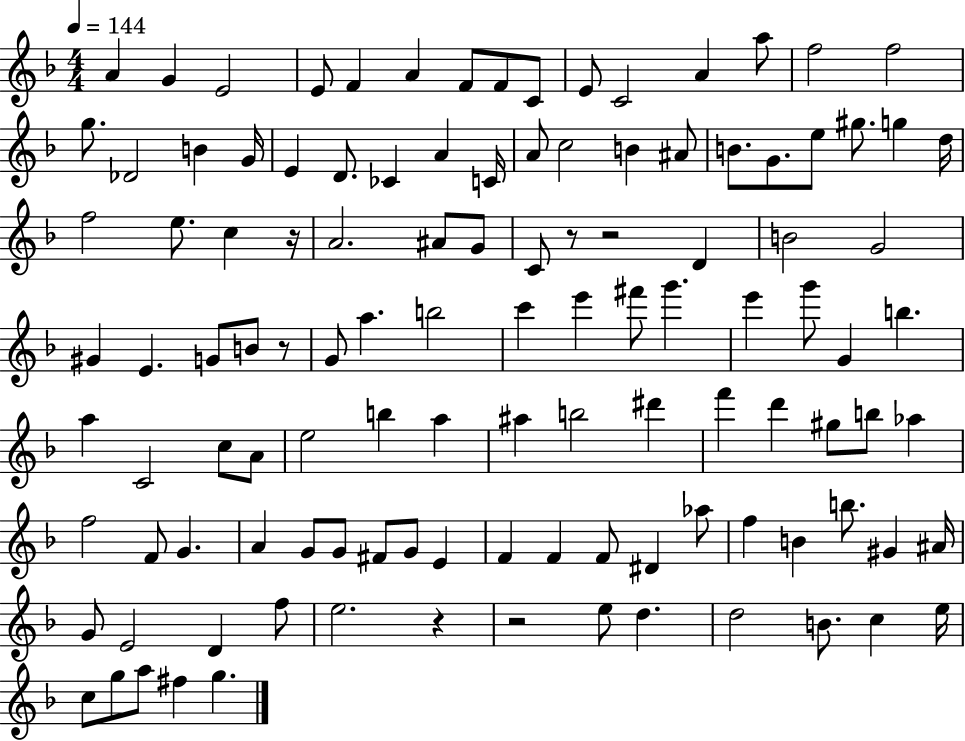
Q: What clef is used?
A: treble